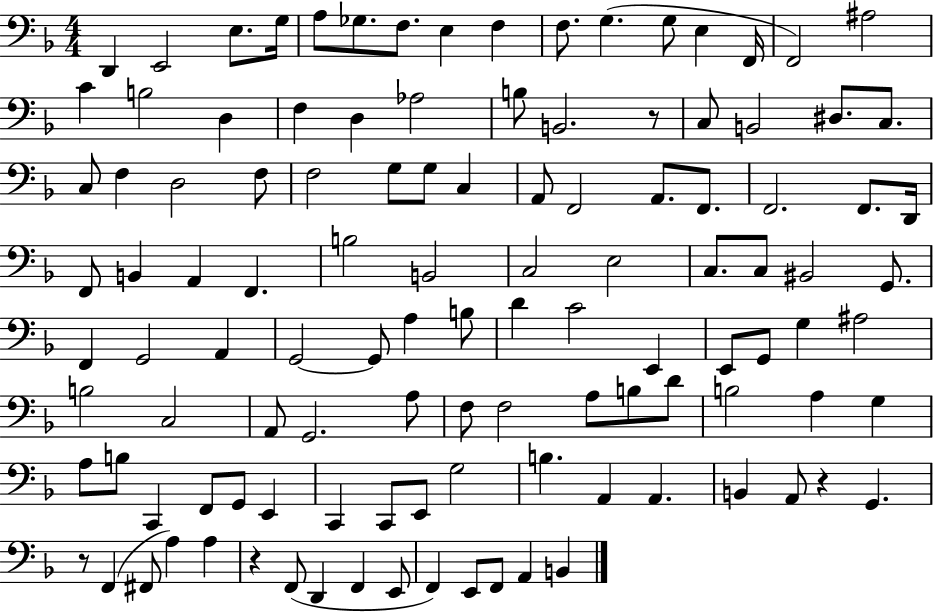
X:1
T:
M:4/4
L:1/8
K:F clef=bass
D,,2 E,,4 E,3/2 G,/2 | A, _G,3/2 F,3/2 E,2 F,2 | F,3/2 (G,3 G, E,2 F,,/2 | F,,4) ^A,4 |
C2 =B,4 D,2 | F,2 D,2 _A,4 | =B, =B,,6 z | C, =B,,4 ^D,3/2 C,3/2 |
C, F,2 D,4 F, | F,4 G, G, C,2 | A,, F,,4 A,,3/2 F,,3/2 | F,,6 F,,3/2 D,,/2 |
F,, =B,,2 A,,2 F,,3 | =B,4 =B,,4 | C,4 E,4 | C,3/2 C, ^B,,4 G,,3/2 |
F,,2 G,,4 A,,2 | G,,4- G,, A,2 =B, | D2 C4 E,,2 | E,, G,, G,2 ^A,4 |
=B,4 C,4 | A,, G,,6 A, | F, F,4 A, =B, D | =B,4 A,2 G,2 |
A, =B, C,,2 F,, G,, E,,2 | C,,2 C,, E,, G,4 | =B,3 A,,2 A,,3 | =B,,2 A,, z2 G,,3 |
z (F,,2 ^F,, A,2) A,2 | z2 (F,, D,,2 F,,2 E,, | F,,2) E,, F,, A,,2 =B,,2 |]